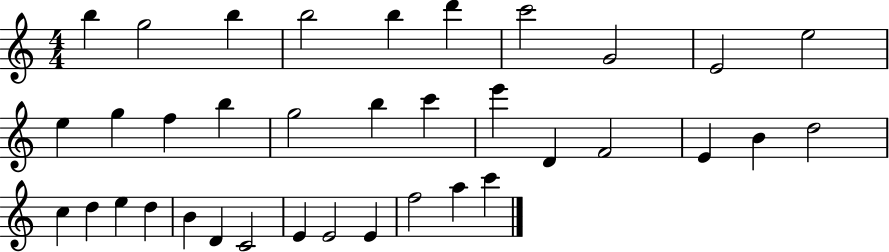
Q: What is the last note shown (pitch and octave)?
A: C6